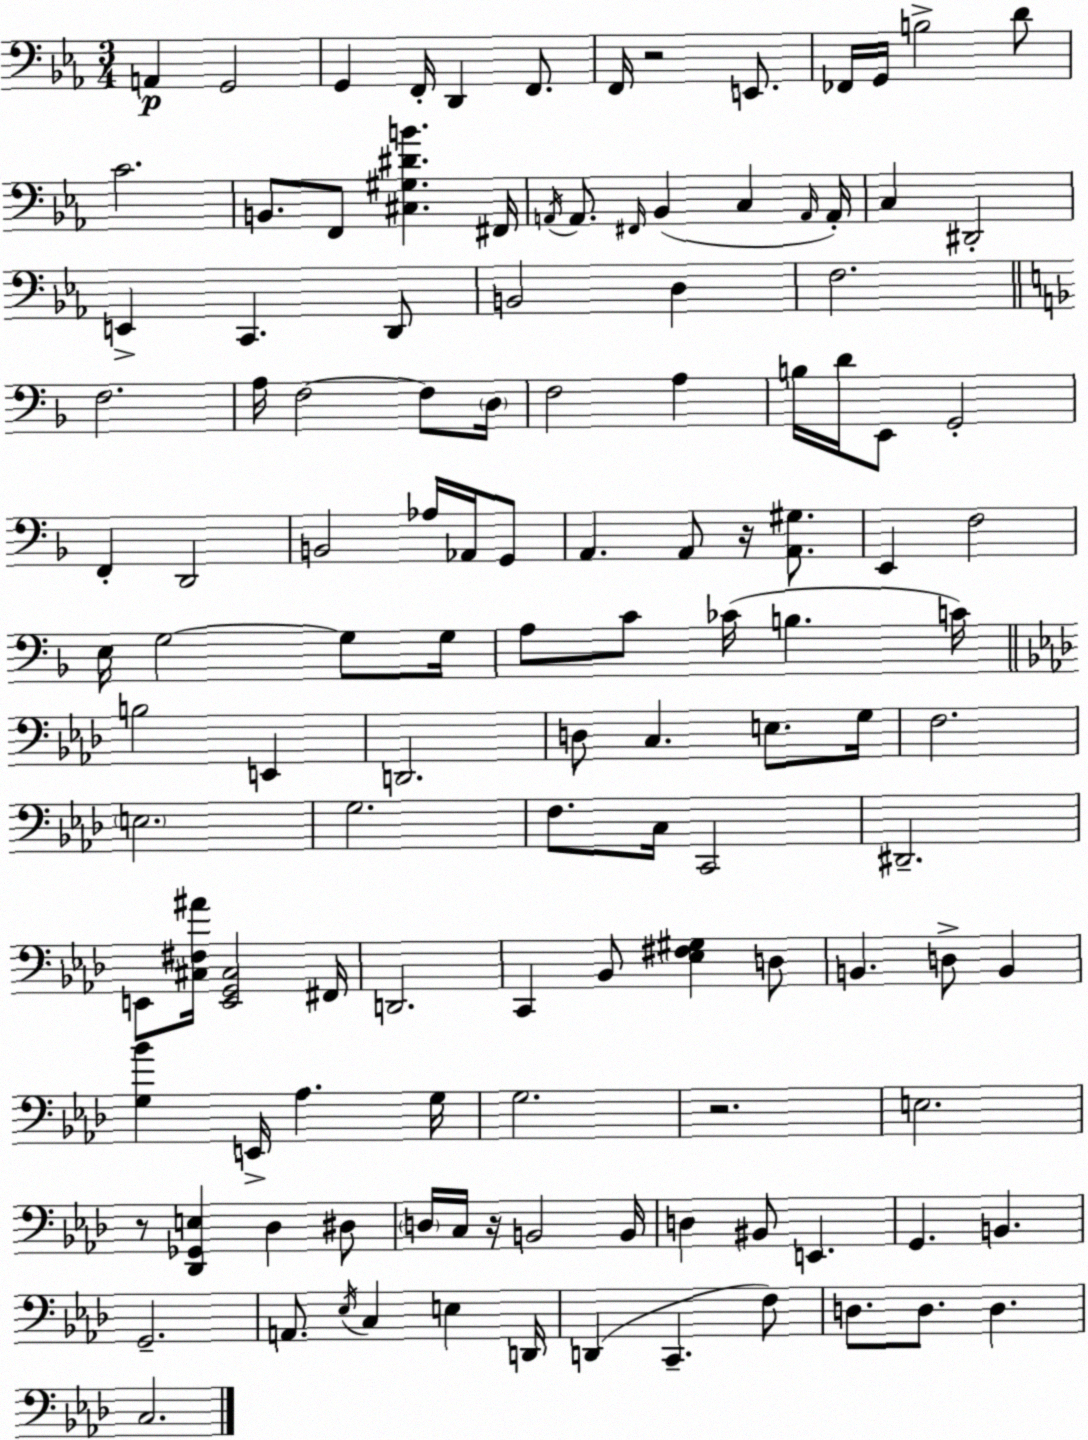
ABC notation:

X:1
T:
M:3/4
L:1/8
K:Cm clef=bass
!p!=A,,2 G,,4 | G,,2 .F,,/2 D,,2 F,,3/2 | F,,/2 z4 =E,,3/2 | _F,,/2 G,,/2 !accent!=B,4 D |
C6 | =B,,3/2 F,, [^C,^G,^D=B]3 ^F,,/2 | {/=A,,/2} =A,,3/2 {^F,,/2} (B,,2 C,2 {=A,,/2} .=A,,/2) | C,2 .^D,,4 |
!accent!=E,,2 C,,3 D,, | =B,,4 D,2 | F,6 ||
K:F clef=bass
F,6 | A,/2 F,4- F, D,/2 | F,4 A,2 | =B,/2 D/2 E,, .G,,4 |
.F,,2 D,,4 | =B,,4 _A,/2 _A,,/2 G,, | A,,3 A,, z/2 [A,,^G,]3/2 | E,,2 F,4 |
E,/2 G,4- G, G,/2 | A, C (_C/2 =B,3 =C/2) ||
K:Ab clef=bass
=B,4 =E,,2 | =D,,6 | =D, C,3 =E,3/2 G,/2 | F,6 |
=E,6 | G,6 | F,3/2 C,/2 C,,4 | !tenuto!^D,,6 |
=E,, [^C,^F,^A]/2 [=E,,G,,^C,]4 ^F,,/2 | =D,,6 | C,,2 B,, [E,^F,^G,]2 =D, | =B,,3 !accent!=D, =B,,2 |
[G,B]2 !accent!=E,,/2 A,3 G,/2 | G,6 | z6 | =E,6 |
z [D,,_G,,=E,]2 D,2 ^D, | =D,/2 C,/2 z/2 =B,,4 =B,,/2 | =D,2 ^B,, =E,,3 | G,,3 =B,,3 |
!tenuto!G,,6 | =A,,3/2 {/E,/2} C,2 =E,2 =D,,/2 | (=D,,2 !tenuto!C,,3 F,) | =D,3/2 =D,3/2 =D,3 |
C,6 |]